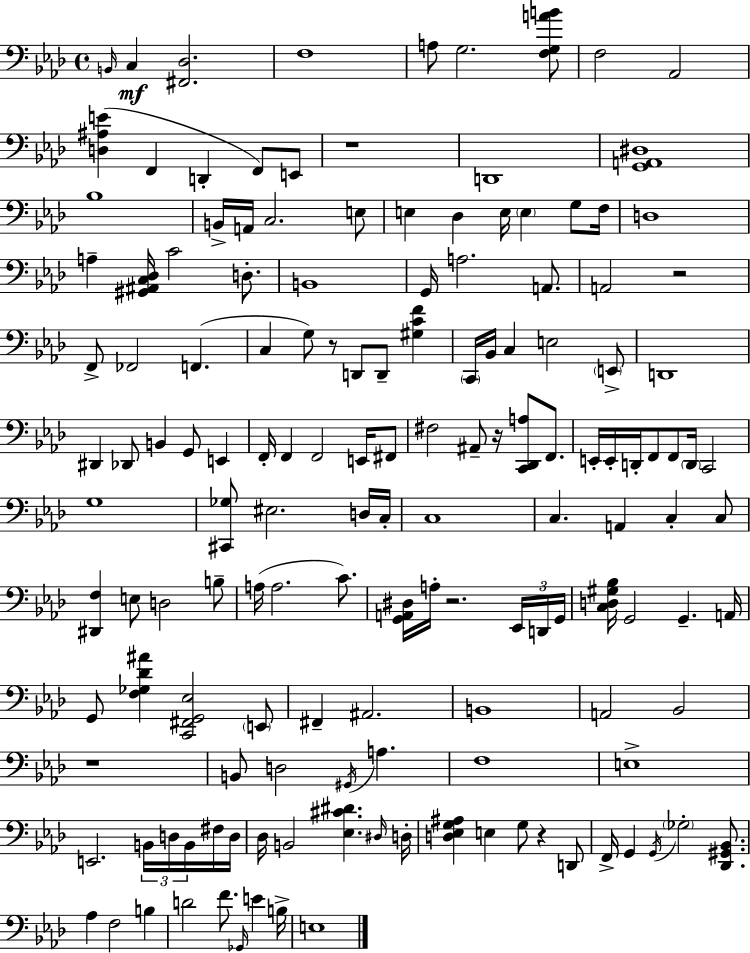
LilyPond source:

{
  \clef bass
  \time 4/4
  \defaultTimeSignature
  \key aes \major
  \grace { b,16 }\mf c4 <fis, des>2. | f1 | a8 g2. <f g a' b'>8 | f2 aes,2 | \break <d ais e'>4( f,4 d,4-. f,8) e,8 | r1 | d,1 | <g, a, dis>1 | \break bes1 | b,16-> a,16 c2. e8 | e4 des4 e16 \parenthesize e4 g8 f16 | d1 | \break a4-- <gis, ais, c des>16 c'2 d8.-. | b,1 | g,16 a2. a,8. | a,2 r2 | \break f,8-> fes,2 f,4.( | c4 g8) r8 d,8 d,8-- <gis c' f'>4 | \parenthesize c,16 bes,16 c4 e2 \parenthesize e,8-> | d,1 | \break dis,4 des,8 b,4 g,8 e,4 | f,16-. f,4 f,2 e,16 fis,8 | fis2 ais,8-- r16 <c, des, a>8 f,8. | e,16-. e,16-. d,16-. f,8 f,8 \parenthesize d,16 c,2 | \break g1 | <cis, ges>8 eis2. d16 c16-. | c1 | c4. a,4 c4-. c8 | \break <dis, f>4 e8 d2 b8-- | a16( a2. c'8.) | <g, a, dis>16 a16-. r2. \tuplet 3/2 { ees,16 d,16 g,16 } | <c d gis bes>16 g,2 g,4.-- a,16 | \break g,8 <f ges des' ais'>4 <c, fis, g, ees>2 \parenthesize e,8 | fis,4-- ais,2. | b,1 | a,2 bes,2 | \break r1 | b,8 d2 \acciaccatura { gis,16 } a4. | f1 | e1-> | \break e,2. \tuplet 3/2 { b,16 d16 b,16 } fis16 d16 | des16 b,2 <ees cis' dis'>4. \grace { dis16 } d16-. | <d ees g ais>4 e4 g8 r4 d,8 | f,16-> g,4 \acciaccatura { g,16 } \parenthesize ges2-. <des, gis, bes,>8. | \break aes4 f2 b4 | d'2 f'8. \grace { ges,16 } e'4 b16-> | e1 | \bar "|."
}